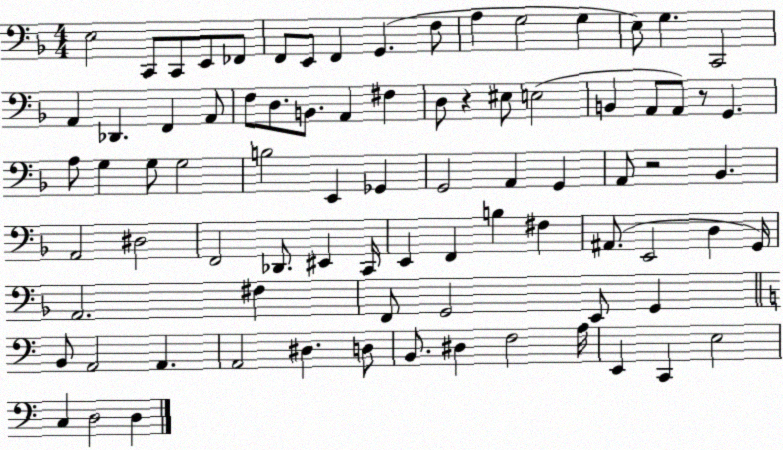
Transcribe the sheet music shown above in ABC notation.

X:1
T:
M:4/4
L:1/8
K:F clef=bass
E,4 C,, C,, E,, _F,, | F,, E,, F,,2 (G,,3 F, | A,2 G,4 G,2 | E,) G,3 C,,4 |
A,,2 _D,,3 F,,2 A,, | F, D,3/2 =B,,3/2 A,,2 ^F,2 | D, z2 ^E, (=E,4 | =B,,2 A,, A,,) z G,,3 |
A, G,2 G, G,4 | =B,4 E,,2 _G,,2 | G,,4 A,,2 G,,2 | A,, z4 B,,3 |
A,,4 ^D,4 | F,,4 _D,,3/2 ^E,,2 C,,/2 | E,,2 F,,2 =B,2 ^F,2 | (^A,,3/2 E,,4 D,2 G,,/2) |
A,,6 ^F,2 | F,, G,,4 E,, G,,2 ||
K:C clef=bass
B,, A,,4 A,,3 | A,,4 ^D,3 =D, | B,,3/2 ^D,2 F,4 A,/2 | E,,2 C,,2 E,4 |
C,2 D,4 D,2 |]